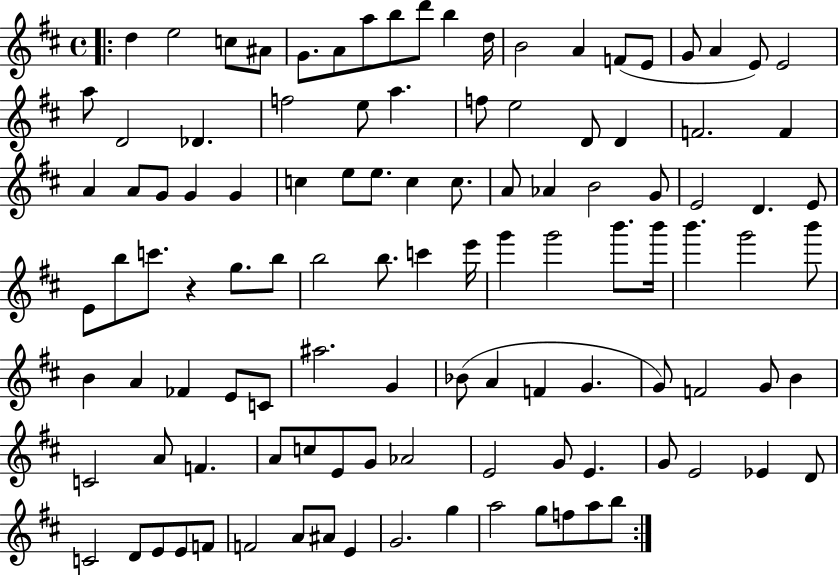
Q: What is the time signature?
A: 4/4